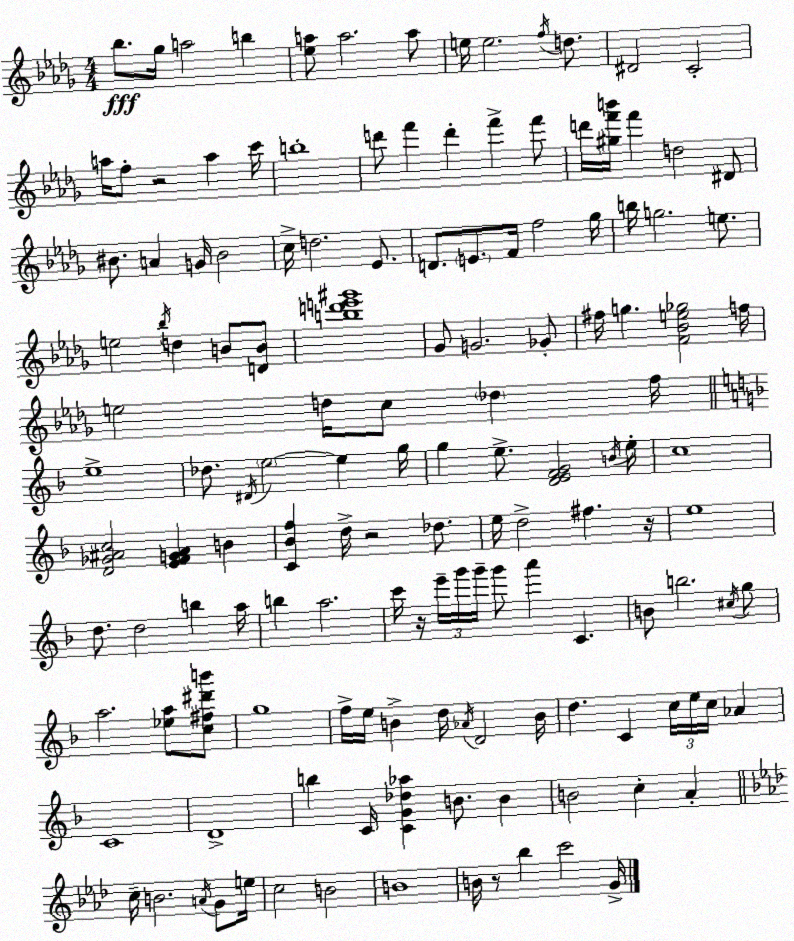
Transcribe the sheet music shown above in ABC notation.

X:1
T:
M:4/4
L:1/8
K:Bbm
!fff!b3/2 g/2 =a4 =b2 | [e=a] =a6 =a | =e/2 =e6 {/f/2} =d3/2 | ^D4 .C4 |
=a/2 .f z4 =a2 c'/2 | .=b8 | =d' f'2 .=d'2 !accent!f'2 f' | =d'/2 [^gf'=b']/2 f'2 =d4 ^D |
^B3/2 =A2 =G/2 ^B4 | !accent!c/2 =d6 E3/2 | =D3/2 =E3/2 F/2 f4 g/2 | =b/2 =g6 =e3/2 |
=e4 {/b/2} =d2 =B [=D=B] | [=b=d'=e'^g']8 | G =G6 ._G | ^f/2 =g3 [=FB=e_g]4 =f/2 |
=e4 =d/2 c _d2 f/2 ||
K:F
!accent!e8 | _d3/2 {/^D/2} e4- e2 g/2 | g2 !accent!e3/2 [DEFG]4 {/=B/2} .e/2 | c8 |
[D_G^Ac]4 [EF=G^A]2 =B2 | [CBf]2 !accent!d/2 z4 _d3/2 | e/2 !accent!d4 ^f3 z/2 | e8 |
d3/2 d4 =b2 a/2 | =b2 a6 | c'/2 z/2 (3!tenuto!e'/2 g'/2 !tenuto!g'/2 g' a'2 C3 | =B =b6 {/^c/2} g |
a6 [_ea] [c^f^d'=b'] | g8 | !accent!f/2 e/2 !accent!=B2 d/2 {/_A/2} D4 =B/2 | d3 C2 (3c/2 e/2 c/2 _A2 |
C8 | !accent!D8 | =b2 C/2 [CG_d_a]2 =B3/2 =B2 | =B4 .c2 .A2 ||
K:Ab
!tenuto!c/2 =B6 {/=A/2} G =e/2 | c4 =B4 | =B8 | =B/2 z _b2 c'4 !accent!G/2 |]